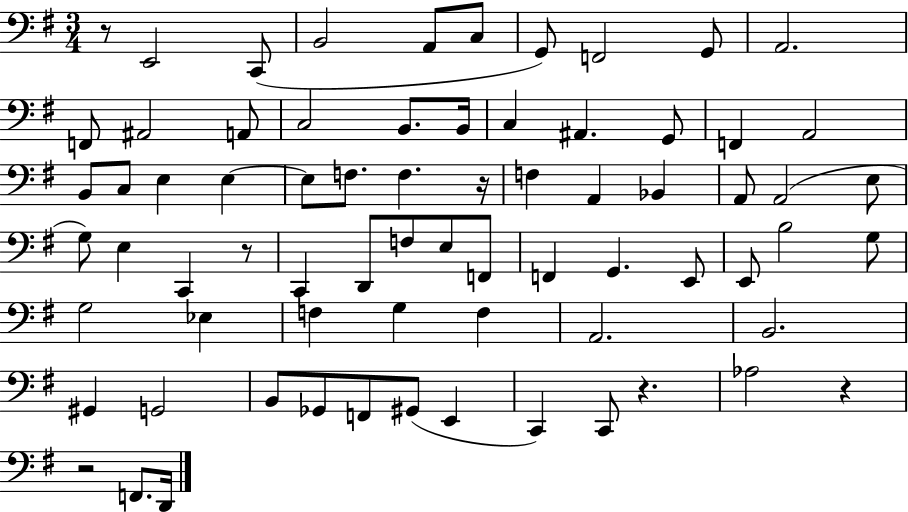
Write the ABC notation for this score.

X:1
T:
M:3/4
L:1/8
K:G clef=bass
z E,,4 (C,, | B,,4 A,, C, | G,,) =F,,4 G,, | A,,6 |
=F,, ^A,,4 =A,, | C,4 B,,3/2 B,,/2 | C,2 ^A,,3 G,, | =F,,2 A,,4 |
B,, C, E,2 E,2- | E, =F,3/2 =F,3 z/2 | =F,2 A,,2 _B,,2 | A,, (A,,4 E, |
G,) E,2 C,,2 z | C,,2 D,, =F, E, =F,, | =F,,2 G,,3 E,, | E,, B,4 G, |
G,4 _E,2 | =F,2 G,2 =F,2 | A,,6 | B,,6 |
^G,,2 =G,,4 | B,, _G,, =F,, (^G,, E,,2 | C,,2) C,, z3 | _A,4 z2 |
z4 =F,,3/2 D,,/2 |]